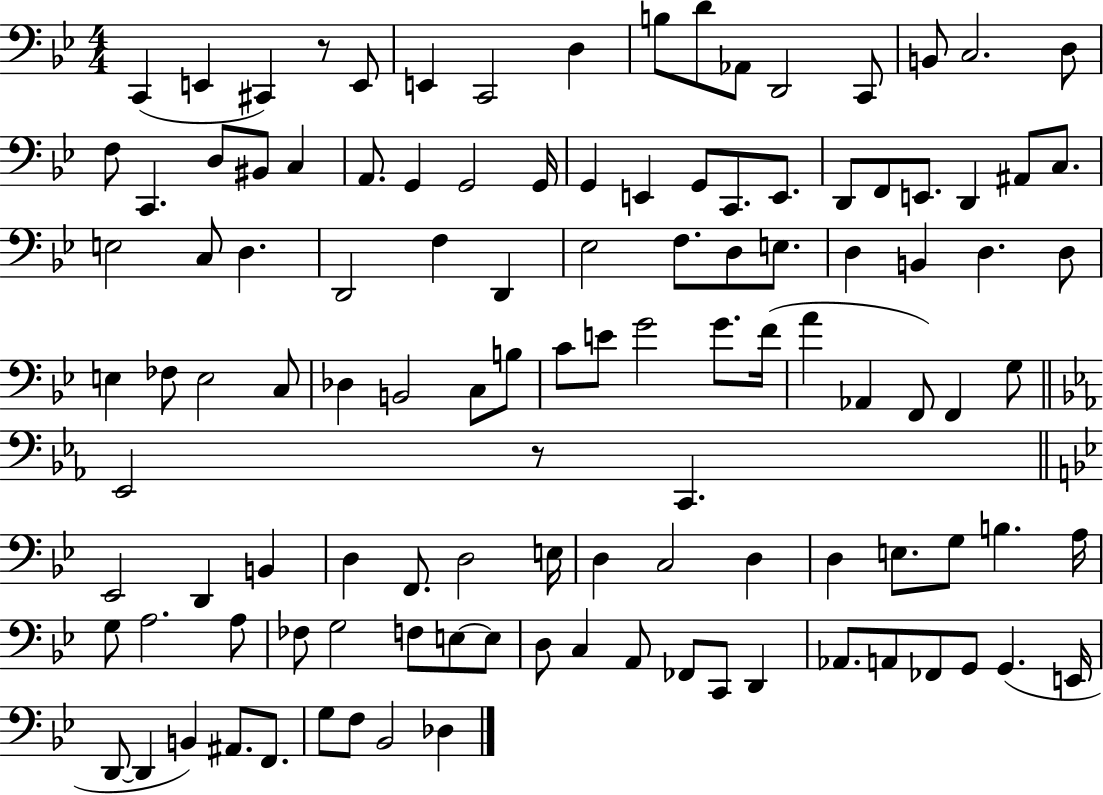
{
  \clef bass
  \numericTimeSignature
  \time 4/4
  \key bes \major
  c,4( e,4 cis,4) r8 e,8 | e,4 c,2 d4 | b8 d'8 aes,8 d,2 c,8 | b,8 c2. d8 | \break f8 c,4. d8 bis,8 c4 | a,8. g,4 g,2 g,16 | g,4 e,4 g,8 c,8. e,8. | d,8 f,8 e,8. d,4 ais,8 c8. | \break e2 c8 d4. | d,2 f4 d,4 | ees2 f8. d8 e8. | d4 b,4 d4. d8 | \break e4 fes8 e2 c8 | des4 b,2 c8 b8 | c'8 e'8 g'2 g'8. f'16( | a'4 aes,4 f,8) f,4 g8 | \break \bar "||" \break \key ees \major ees,2 r8 c,4. | \bar "||" \break \key g \minor ees,2 d,4 b,4 | d4 f,8. d2 e16 | d4 c2 d4 | d4 e8. g8 b4. a16 | \break g8 a2. a8 | fes8 g2 f8 e8~ e8 | d8 c4 a,8 fes,8 c,8 d,4 | aes,8. a,8 fes,8 g,8 g,4.( e,16 | \break d,8~ d,4 b,4) ais,8. f,8. | g8 f8 bes,2 des4 | \bar "|."
}